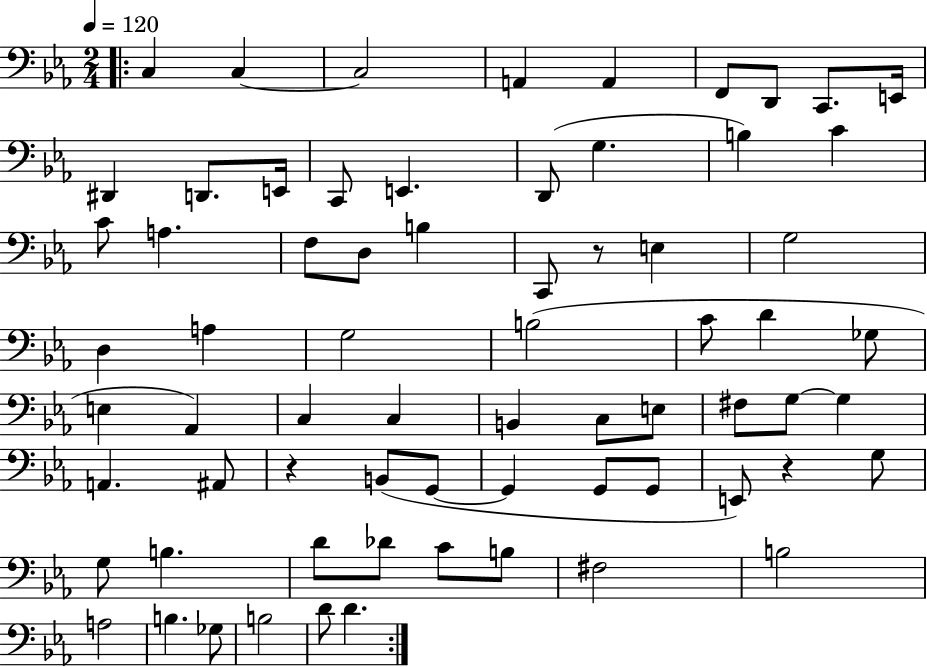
C3/q C3/q C3/h A2/q A2/q F2/e D2/e C2/e. E2/s D#2/q D2/e. E2/s C2/e E2/q. D2/e G3/q. B3/q C4/q C4/e A3/q. F3/e D3/e B3/q C2/e R/e E3/q G3/h D3/q A3/q G3/h B3/h C4/e D4/q Gb3/e E3/q Ab2/q C3/q C3/q B2/q C3/e E3/e F#3/e G3/e G3/q A2/q. A#2/e R/q B2/e G2/e G2/q G2/e G2/e E2/e R/q G3/e G3/e B3/q. D4/e Db4/e C4/e B3/e F#3/h B3/h A3/h B3/q. Gb3/e B3/h D4/e D4/q.